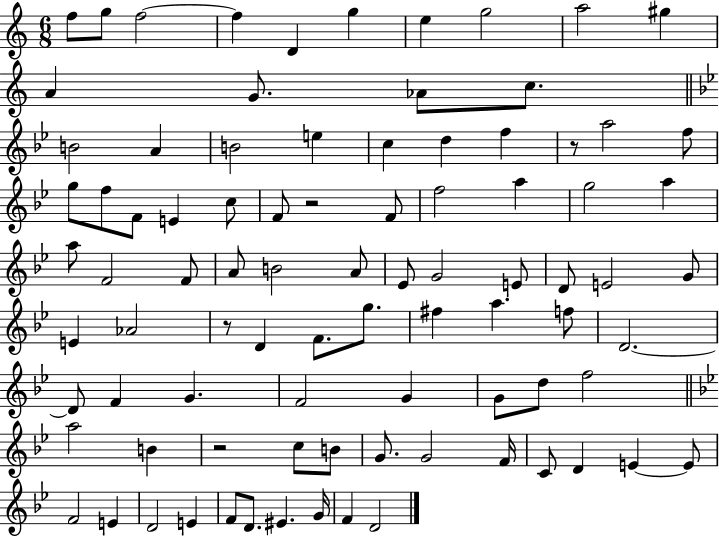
{
  \clef treble
  \numericTimeSignature
  \time 6/8
  \key c \major
  f''8 g''8 f''2~ | f''4 d'4 g''4 | e''4 g''2 | a''2 gis''4 | \break a'4 g'8. aes'8 c''8. | \bar "||" \break \key g \minor b'2 a'4 | b'2 e''4 | c''4 d''4 f''4 | r8 a''2 f''8 | \break g''8 f''8 f'8 e'4 c''8 | f'8 r2 f'8 | f''2 a''4 | g''2 a''4 | \break a''8 f'2 f'8 | a'8 b'2 a'8 | ees'8 g'2 e'8 | d'8 e'2 g'8 | \break e'4 aes'2 | r8 d'4 f'8. g''8. | fis''4 a''4. f''8 | d'2.~ | \break d'8 f'4 g'4. | f'2 g'4 | g'8 d''8 f''2 | \bar "||" \break \key g \minor a''2 b'4 | r2 c''8 b'8 | g'8. g'2 f'16 | c'8 d'4 e'4~ e'8 | \break f'2 e'4 | d'2 e'4 | f'8 d'8. eis'4. g'16 | f'4 d'2 | \break \bar "|."
}